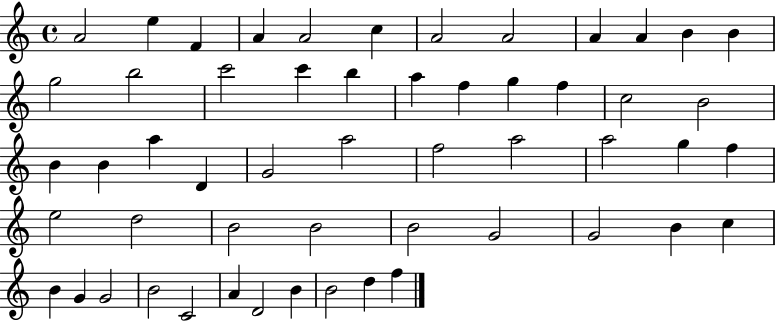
A4/h E5/q F4/q A4/q A4/h C5/q A4/h A4/h A4/q A4/q B4/q B4/q G5/h B5/h C6/h C6/q B5/q A5/q F5/q G5/q F5/q C5/h B4/h B4/q B4/q A5/q D4/q G4/h A5/h F5/h A5/h A5/h G5/q F5/q E5/h D5/h B4/h B4/h B4/h G4/h G4/h B4/q C5/q B4/q G4/q G4/h B4/h C4/h A4/q D4/h B4/q B4/h D5/q F5/q